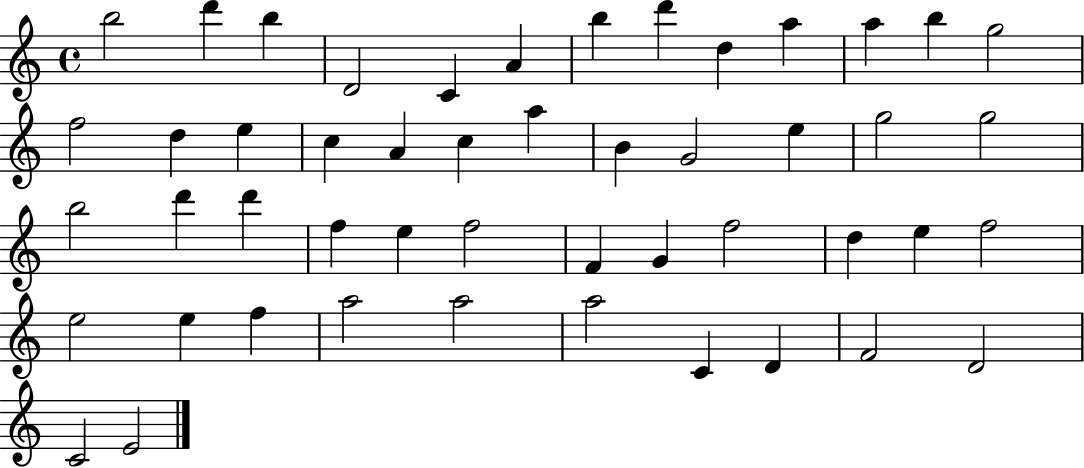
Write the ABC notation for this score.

X:1
T:
M:C
L:1/8
K:C
b4 d'2 b2 | D4 C2 A2 | b2 d'2 d2 a2 | a2 b2 g4 |
f4 d2 e2 | c2 A2 c2 a2 | B2 G4 e2 | g4 g4 |
b4 d'2 d'2 | f2 e2 f4 | F2 G2 f4 | d2 e2 f4 |
e4 e2 f2 | a4 a4 | a4 C2 D2 | F4 D4 |
C4 E4 |]